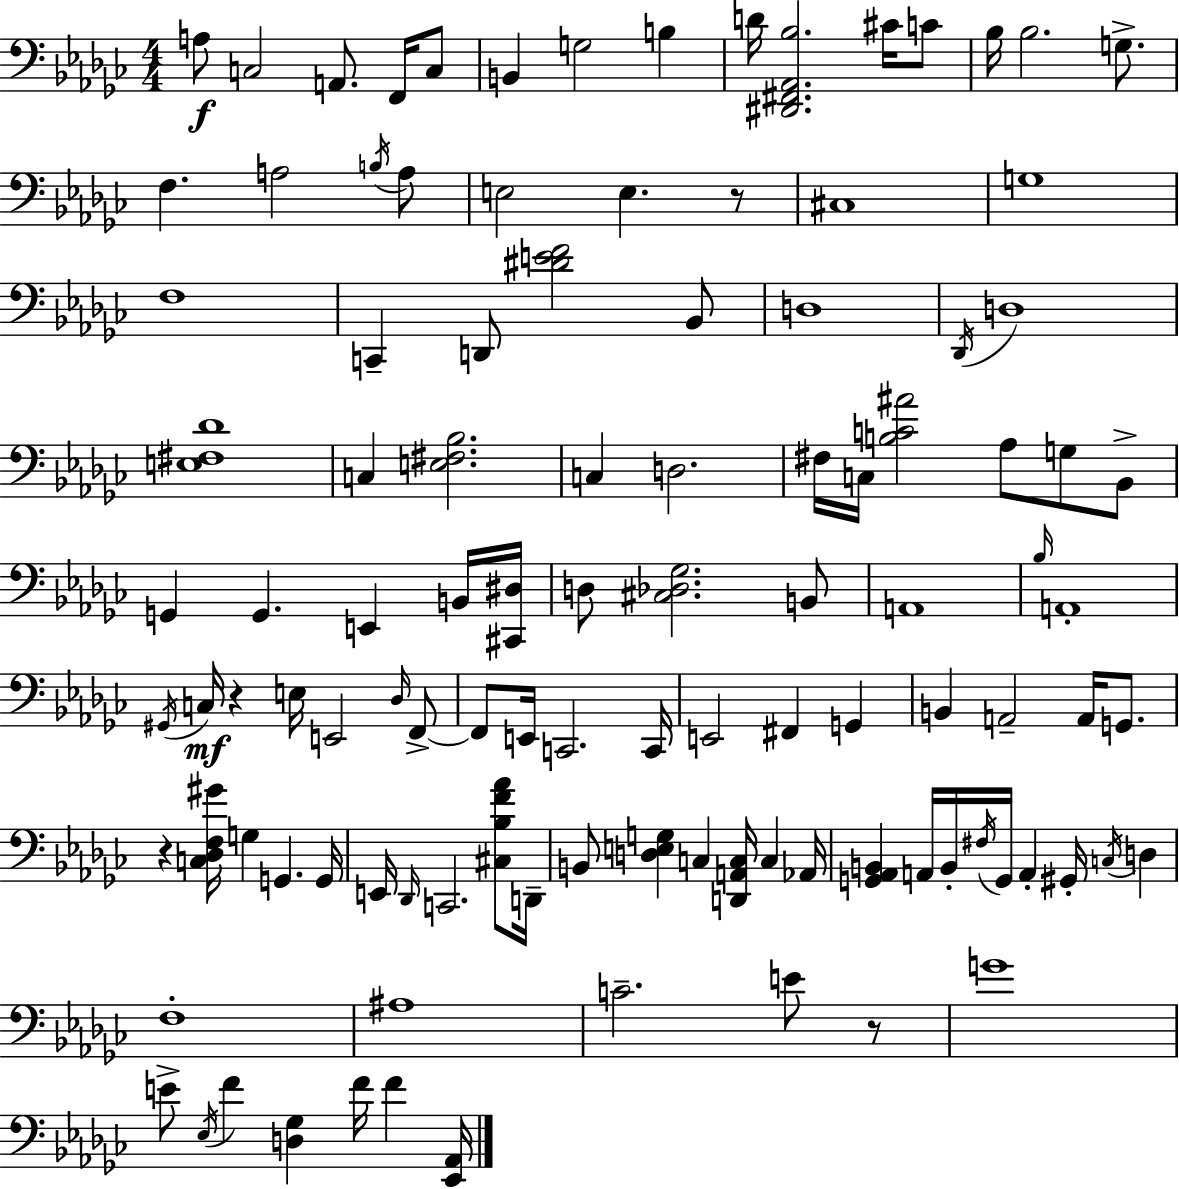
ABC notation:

X:1
T:
M:4/4
L:1/8
K:Ebm clef=bass
!f!=A, =C,4 =A,,3/2 F,,/2 =C, | =B,,2 =G,4 =B,2 | =D/2 [^D,,^F,,A,,B,]6 ^C/2 =C | B,/2 B,6 !accent!=G,3/2 |
F,3 =A,4 {/=B,/2} =A, | =E,4 =E,3 z | ^C,8 | =G,8 |
F,8 | !tenuto!=C,,2 =D,, [^D=EF]4 B,, | =D,8 | {/D,,/2} =D,8 |
[=E,^F,D]8 | =C,2 [=E,^F,B,]6 | =C,2 =D,6 | ^F,/2 =C,/2 [=B,=C^A]4 _A, =G, !accent!_B,, |
=G,,2 =G,,3 =E,,2 =B,,/2 [^C,,^D,]/2 | =D, [^C,_D,G,]6 =B,, | =A,,8 | {B,/2} .=A,,8 |
{/^G,,/2} !mf!=C,/2 z2 =E,/2 =E,,4 {D,/2} !accent!F,,- | F,, =E,,/2 =C,,6 =C,,/2 | =E,,4 ^F,,2 =G,,2 | =B,,2 !tenuto!=A,,4 =A,,/2 =G,,3/2 |
z2 [=C,D,F,^G]/2 =G,2 =G,,3 =G,,/2 | =E,,/2 {D,,/2} =C,,6 [^C,B,FA] !tenuto!=D,,/2 | =B,, [=D,=E,=G,]2 =C,2 [=D,,=A,,=C,]/2 =C,2 _A,,/2 | [=G,,A,,=B,,]2 =A,,/2 .=B,,/2 {/^F,/2} =G,,/2 .=A,,2 .^G,,/2 {/=C,/2} =D,2 |
.F,8 | ^A,8 | !tenuto!=C6 =E z | =G8 |
!accent!=E {/_E,/2} F2 [=D,G,]2 F/2 F2 [_E,,A,,]/2 |]